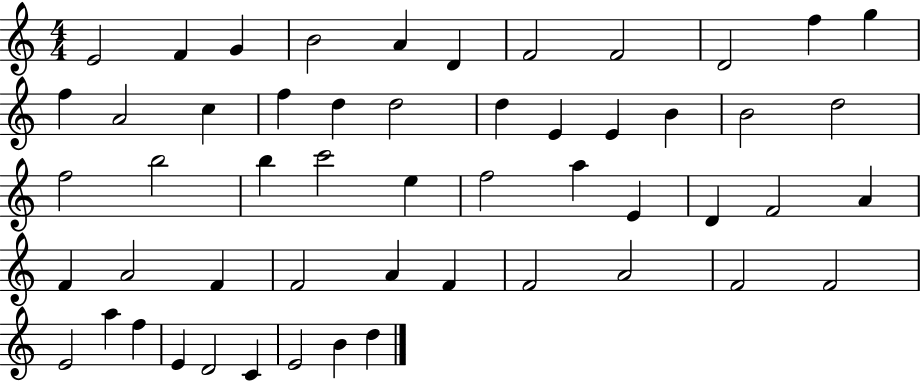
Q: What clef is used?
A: treble